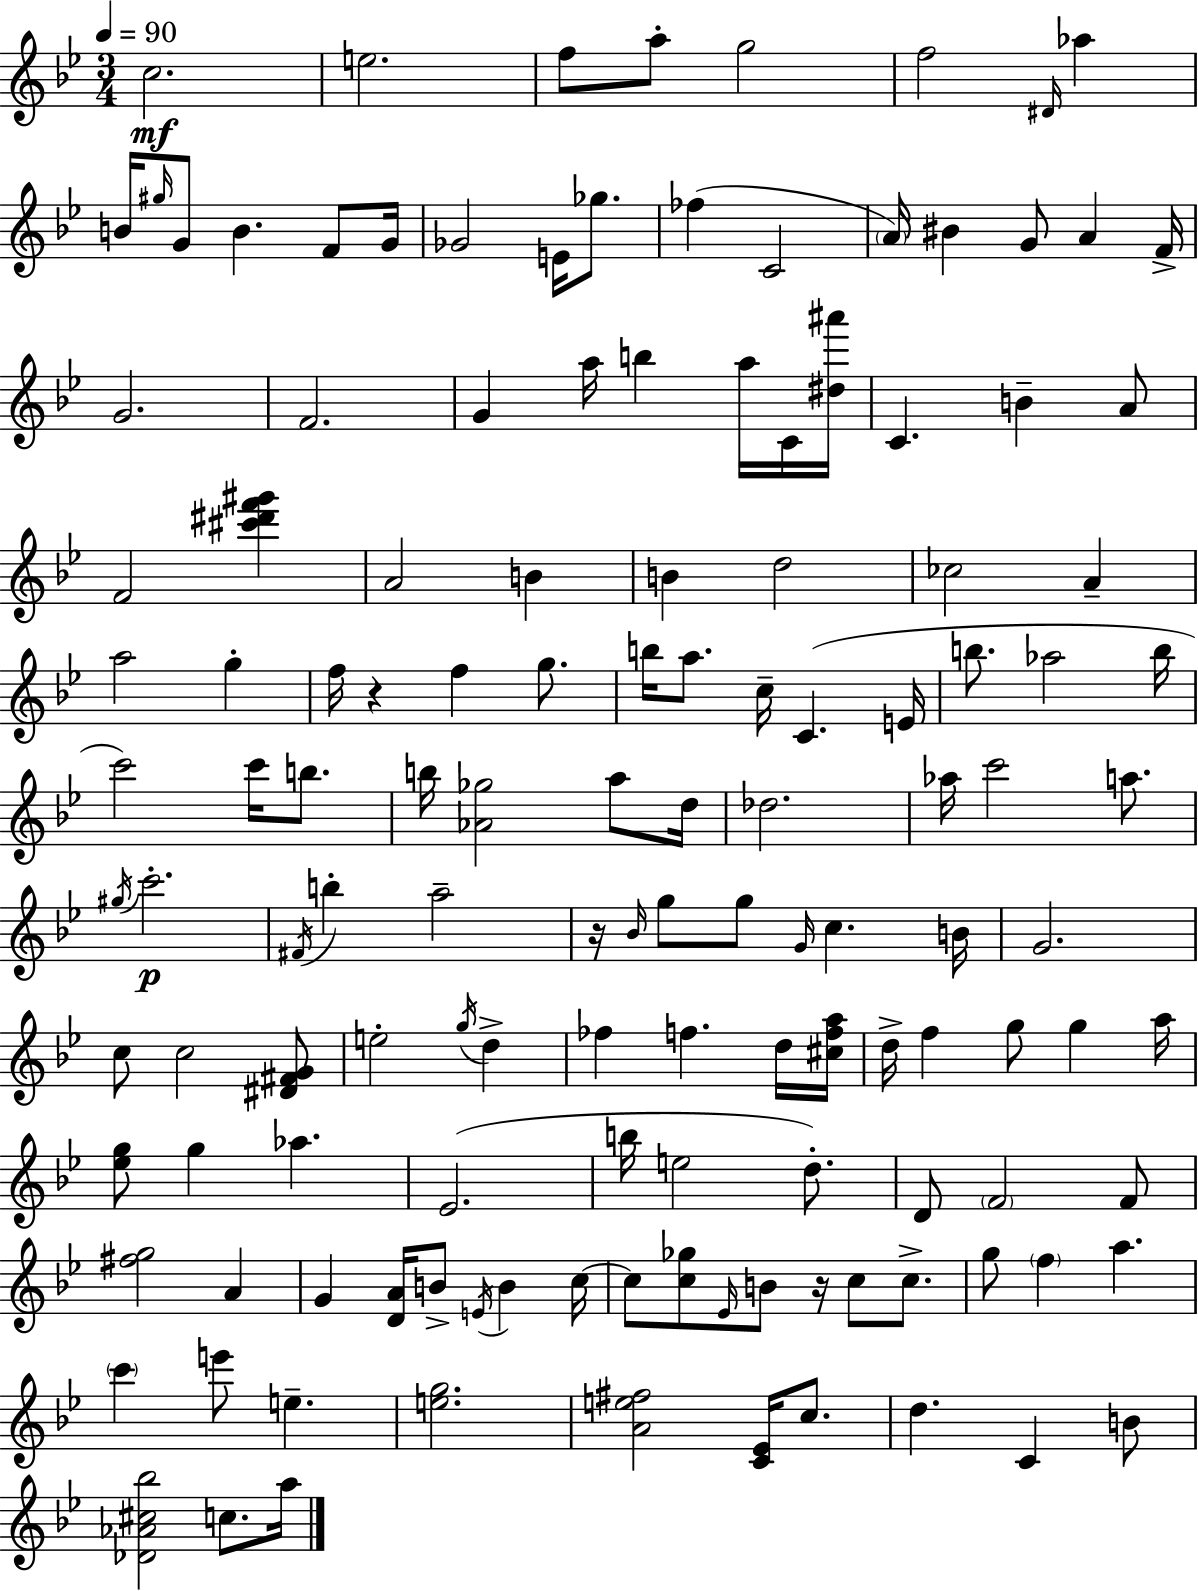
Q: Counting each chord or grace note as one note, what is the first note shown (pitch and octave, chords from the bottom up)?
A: C5